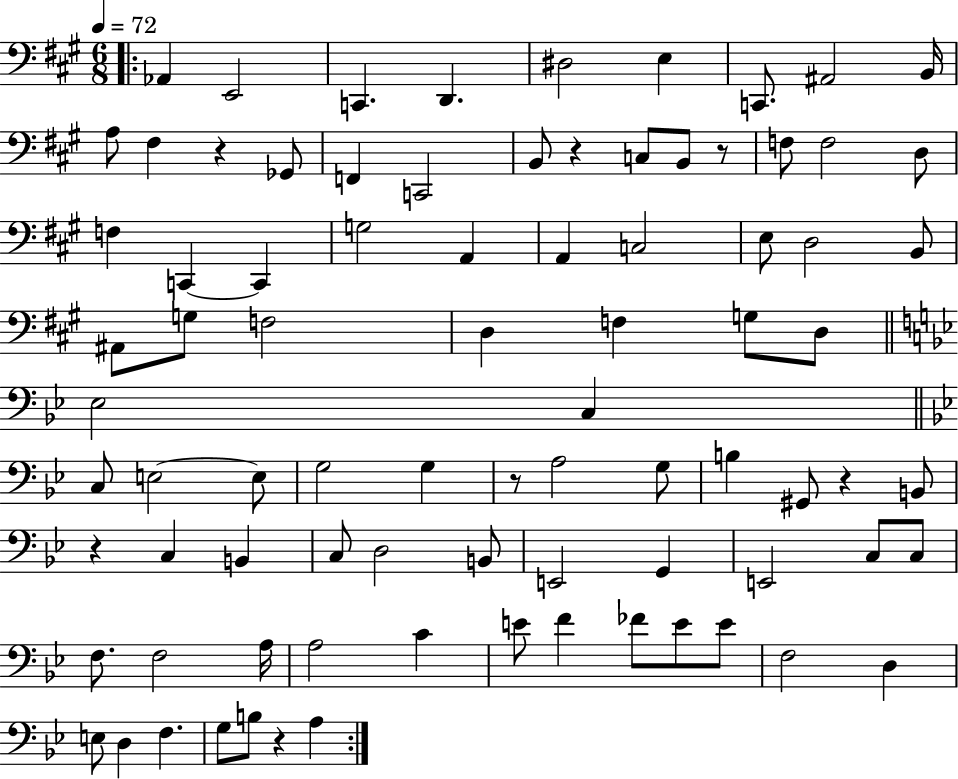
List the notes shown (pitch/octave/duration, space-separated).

Ab2/q E2/h C2/q. D2/q. D#3/h E3/q C2/e. A#2/h B2/s A3/e F#3/q R/q Gb2/e F2/q C2/h B2/e R/q C3/e B2/e R/e F3/e F3/h D3/e F3/q C2/q C2/q G3/h A2/q A2/q C3/h E3/e D3/h B2/e A#2/e G3/e F3/h D3/q F3/q G3/e D3/e Eb3/h C3/q C3/e E3/h E3/e G3/h G3/q R/e A3/h G3/e B3/q G#2/e R/q B2/e R/q C3/q B2/q C3/e D3/h B2/e E2/h G2/q E2/h C3/e C3/e F3/e. F3/h A3/s A3/h C4/q E4/e F4/q Fb4/e E4/e E4/e F3/h D3/q E3/e D3/q F3/q. G3/e B3/e R/q A3/q